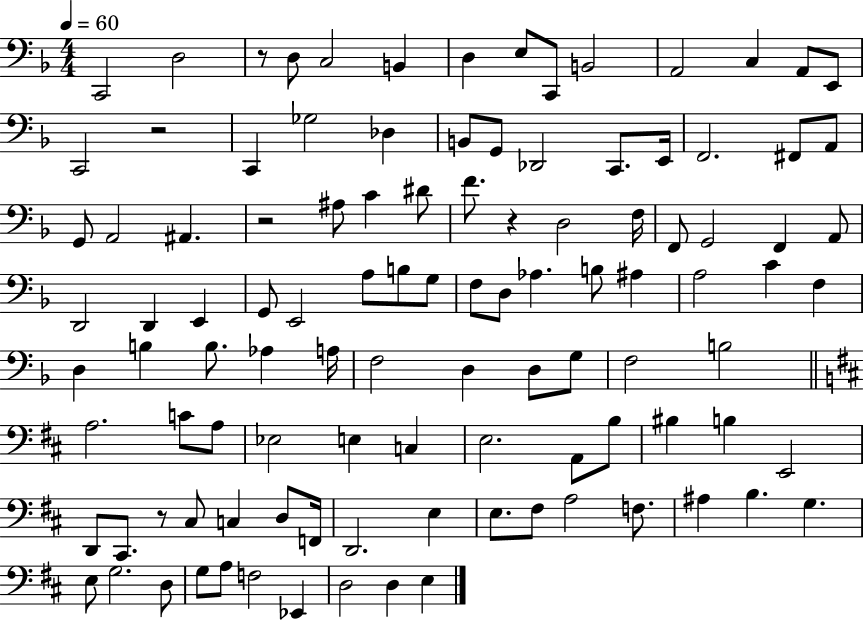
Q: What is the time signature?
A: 4/4